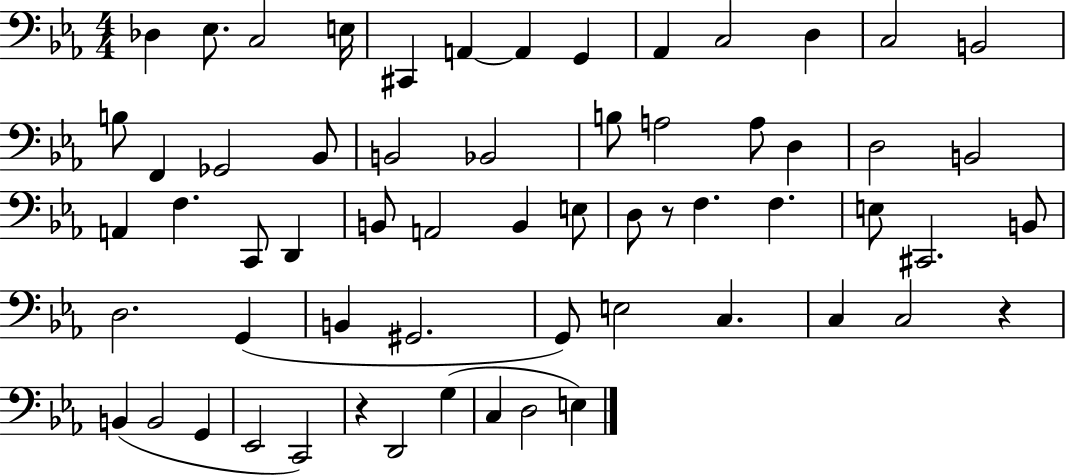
{
  \clef bass
  \numericTimeSignature
  \time 4/4
  \key ees \major
  des4 ees8. c2 e16 | cis,4 a,4~ a,4 g,4 | aes,4 c2 d4 | c2 b,2 | \break b8 f,4 ges,2 bes,8 | b,2 bes,2 | b8 a2 a8 d4 | d2 b,2 | \break a,4 f4. c,8 d,4 | b,8 a,2 b,4 e8 | d8 r8 f4. f4. | e8 cis,2. b,8 | \break d2. g,4( | b,4 gis,2. | g,8) e2 c4. | c4 c2 r4 | \break b,4( b,2 g,4 | ees,2 c,2) | r4 d,2 g4( | c4 d2 e4) | \break \bar "|."
}